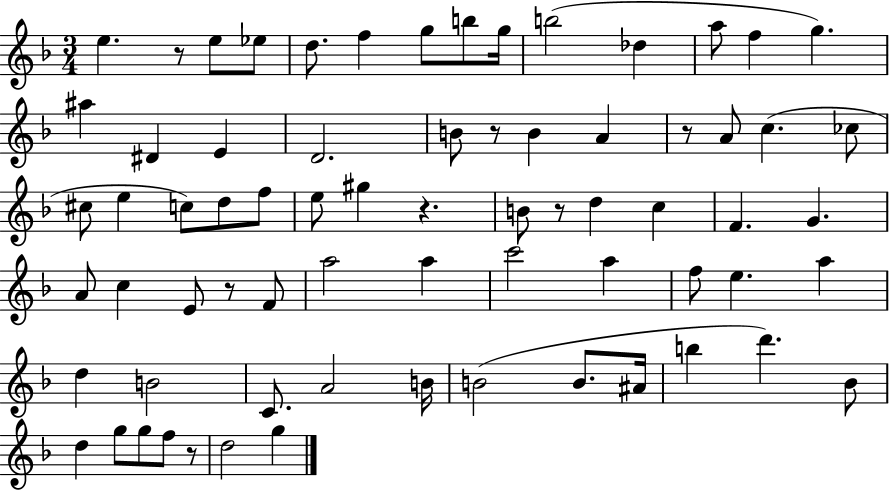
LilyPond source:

{
  \clef treble
  \numericTimeSignature
  \time 3/4
  \key f \major
  e''4. r8 e''8 ees''8 | d''8. f''4 g''8 b''8 g''16 | b''2( des''4 | a''8 f''4 g''4.) | \break ais''4 dis'4 e'4 | d'2. | b'8 r8 b'4 a'4 | r8 a'8 c''4.( ces''8 | \break cis''8 e''4 c''8) d''8 f''8 | e''8 gis''4 r4. | b'8 r8 d''4 c''4 | f'4. g'4. | \break a'8 c''4 e'8 r8 f'8 | a''2 a''4 | c'''2 a''4 | f''8 e''4. a''4 | \break d''4 b'2 | c'8. a'2 b'16 | b'2( b'8. ais'16 | b''4 d'''4.) bes'8 | \break d''4 g''8 g''8 f''8 r8 | d''2 g''4 | \bar "|."
}